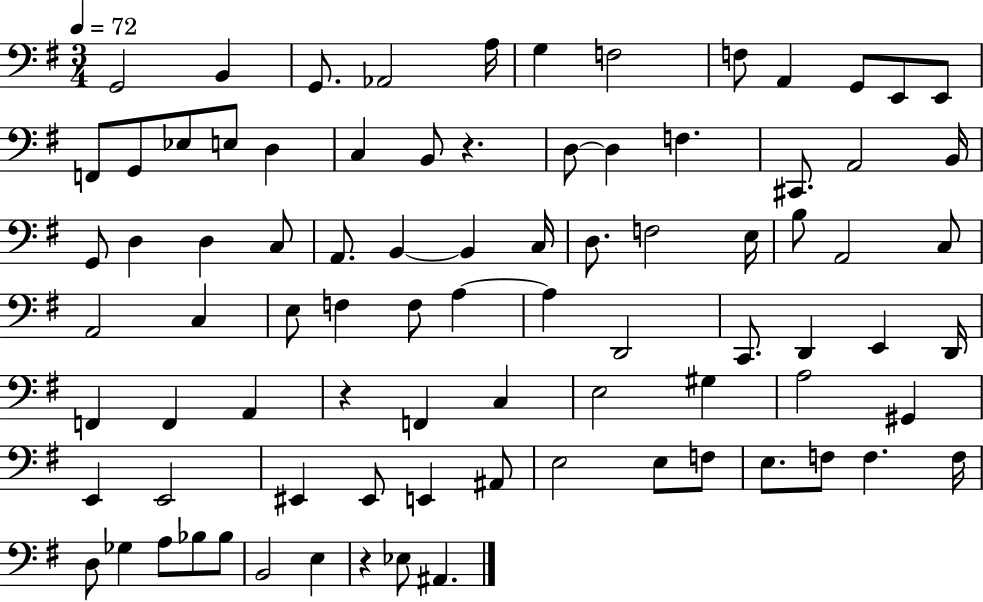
G2/h B2/q G2/e. Ab2/h A3/s G3/q F3/h F3/e A2/q G2/e E2/e E2/e F2/e G2/e Eb3/e E3/e D3/q C3/q B2/e R/q. D3/e D3/q F3/q. C#2/e. A2/h B2/s G2/e D3/q D3/q C3/e A2/e. B2/q B2/q C3/s D3/e. F3/h E3/s B3/e A2/h C3/e A2/h C3/q E3/e F3/q F3/e A3/q A3/q D2/h C2/e. D2/q E2/q D2/s F2/q F2/q A2/q R/q F2/q C3/q E3/h G#3/q A3/h G#2/q E2/q E2/h E#2/q E#2/e E2/q A#2/e E3/h E3/e F3/e E3/e. F3/e F3/q. F3/s D3/e Gb3/q A3/e Bb3/e Bb3/e B2/h E3/q R/q Eb3/e A#2/q.